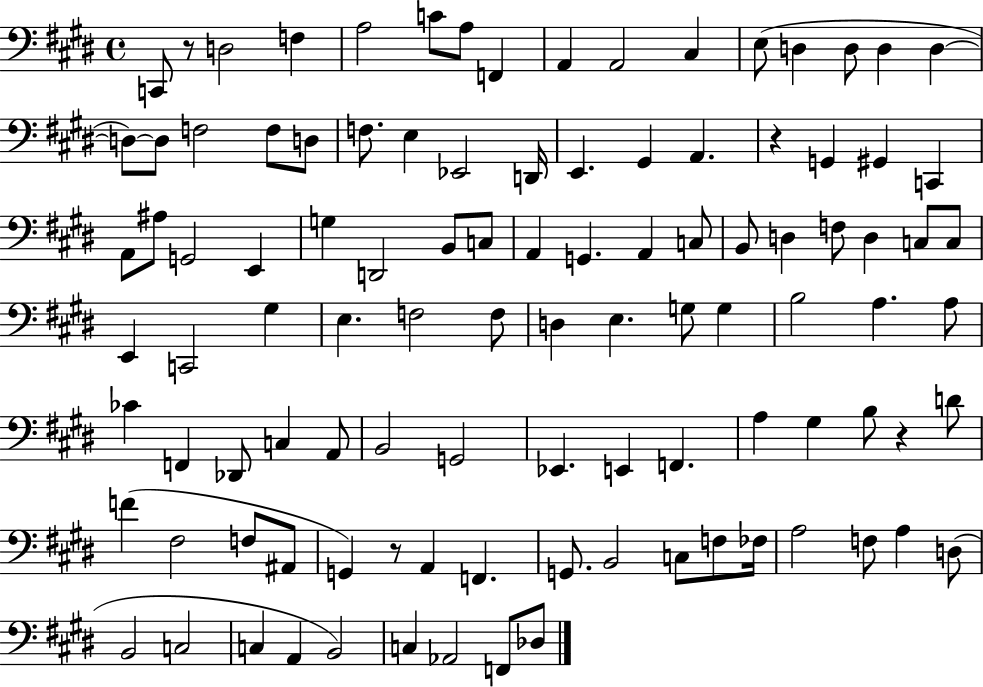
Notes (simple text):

C2/e R/e D3/h F3/q A3/h C4/e A3/e F2/q A2/q A2/h C#3/q E3/e D3/q D3/e D3/q D3/q D3/e D3/e F3/h F3/e D3/e F3/e. E3/q Eb2/h D2/s E2/q. G#2/q A2/q. R/q G2/q G#2/q C2/q A2/e A#3/e G2/h E2/q G3/q D2/h B2/e C3/e A2/q G2/q. A2/q C3/e B2/e D3/q F3/e D3/q C3/e C3/e E2/q C2/h G#3/q E3/q. F3/h F3/e D3/q E3/q. G3/e G3/q B3/h A3/q. A3/e Cb4/q F2/q Db2/e C3/q A2/e B2/h G2/h Eb2/q. E2/q F2/q. A3/q G#3/q B3/e R/q D4/e F4/q F#3/h F3/e A#2/e G2/q R/e A2/q F2/q. G2/e. B2/h C3/e F3/e Fb3/s A3/h F3/e A3/q D3/e B2/h C3/h C3/q A2/q B2/h C3/q Ab2/h F2/e Db3/e